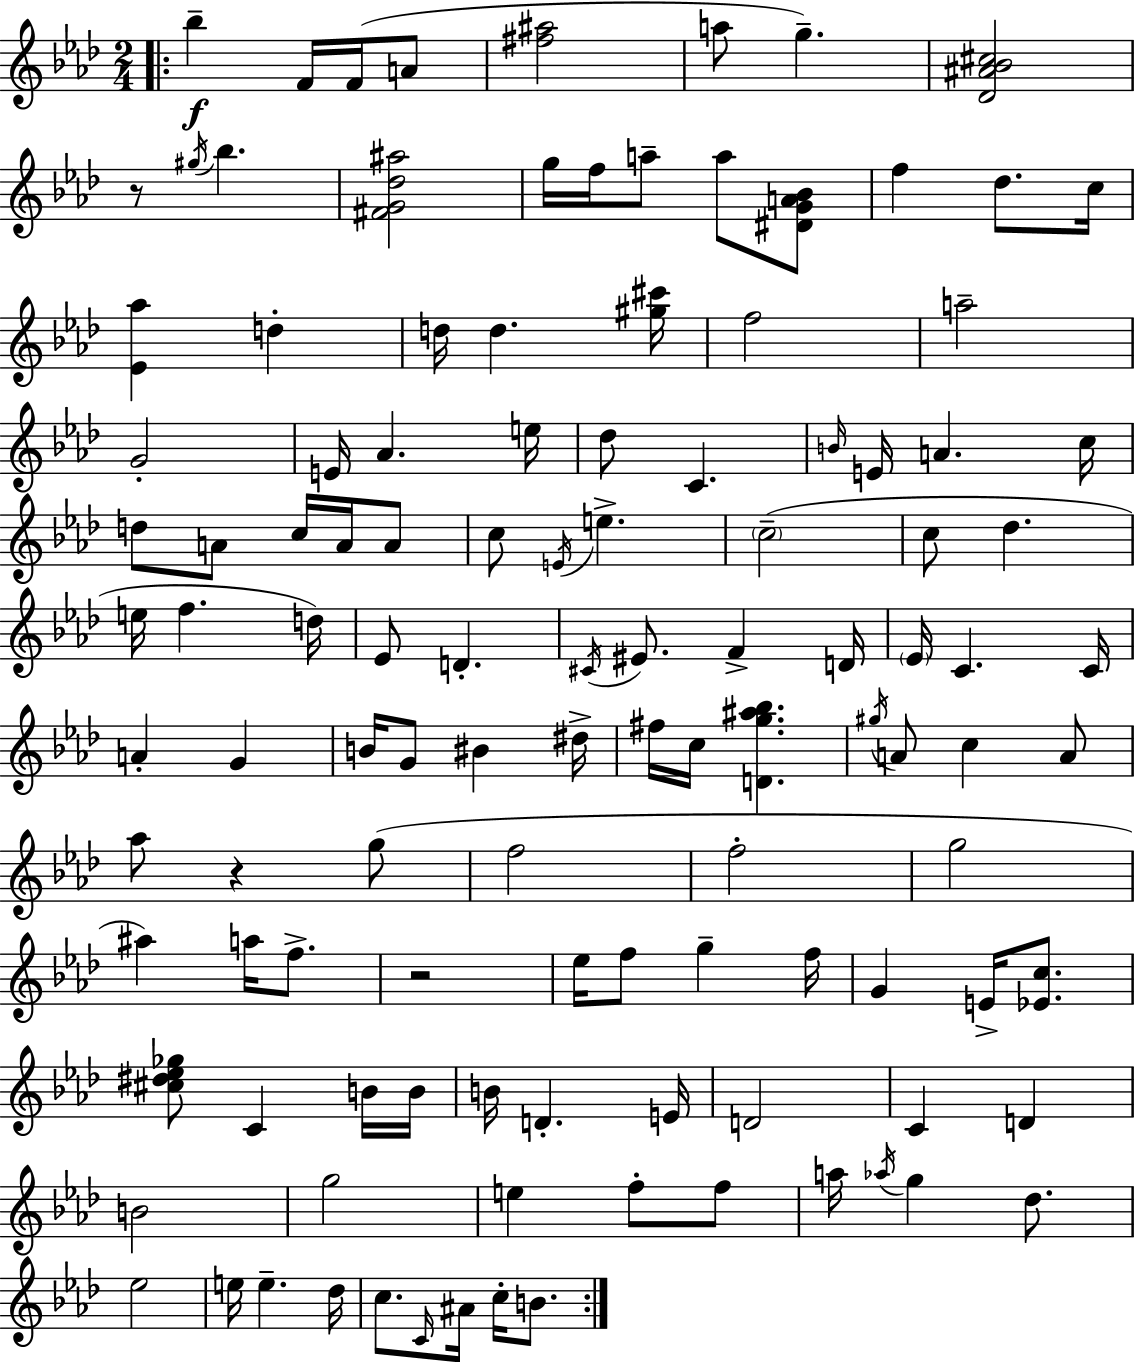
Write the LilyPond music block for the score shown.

{
  \clef treble
  \numericTimeSignature
  \time 2/4
  \key f \minor
  \repeat volta 2 { \bar ".|:" bes''4--\f f'16 f'16( a'8 | <fis'' ais''>2 | a''8 g''4.--) | <des' ais' bes' cis''>2 | \break r8 \acciaccatura { gis''16 } bes''4. | <fis' g' des'' ais''>2 | g''16 f''16 a''8-- a''8 <dis' g' a' bes'>8 | f''4 des''8. c''16 | \break <ees' aes''>4 d''4-. | d''16 d''4. <gis'' cis'''>16 | f''2 | a''2-- | \break g'2-. | e'16 aes'4. e''16 | des''8 c'4. | \grace { b'16 } e'16 a'4. c''16 | \break d''8 a'8 c''16 a'16 a'8 | c''8 \acciaccatura { e'16 } e''4.-> | \parenthesize c''2--( | c''8 des''4. | \break e''16 f''4. d''16) | ees'8 d'4.-. | \acciaccatura { cis'16 } eis'8. f'4-> d'16 | \parenthesize ees'16 c'4. c'16 | \break a'4-. g'4 | b'16 g'8 bis'4 dis''16-> | fis''16 c''16 <d' g'' ais'' bes''>4. | \acciaccatura { gis''16 } a'8 c''4 a'8 | \break aes''8 r4 g''8( | f''2 | f''2-. | g''2 | \break ais''4) a''16 f''8.-> | r2 | ees''16 f''8 g''4-- f''16 | g'4 e'16-> <ees' c''>8. | \break <cis'' dis'' ees'' ges''>8 c'4 b'16 b'16 | b'16 d'4.-. e'16 | d'2 | c'4 d'4 | \break b'2 | g''2 | e''4 f''8-. f''8 | a''16 \acciaccatura { aes''16 } g''4 des''8. | \break ees''2 | e''16 e''4.-- des''16 | c''8. \grace { c'16 } ais'16 c''16-. b'8. | }
}